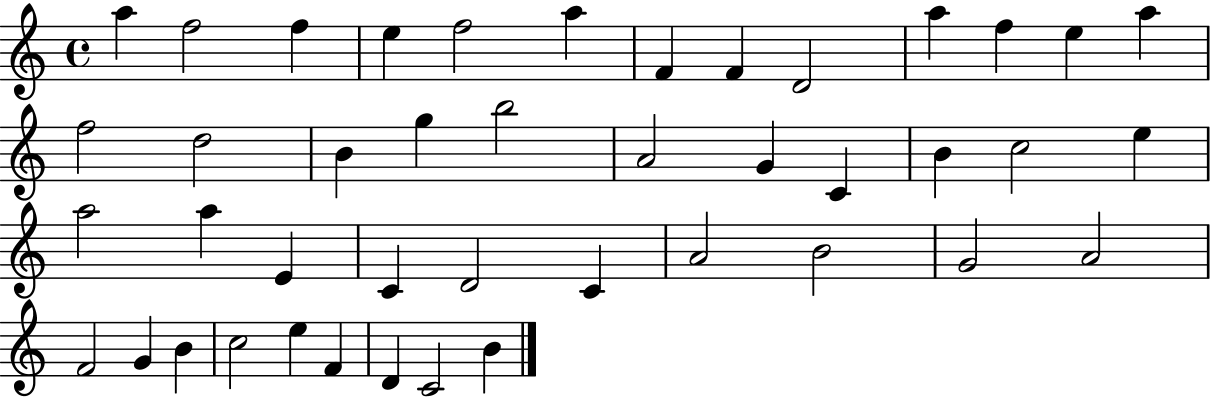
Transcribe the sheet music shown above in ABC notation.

X:1
T:
M:C
L:1/8
K:C
a2 f4 f2 | e2 f4 a2 | F2 F2 D4 | a2 f2 e2 a2 |
f4 d4 | B2 g2 b4 | A4 G2 C2 | B2 c4 e2 |
a4 a2 E2 | C2 D4 C2 | A4 B4 | G4 A4 |
F4 G2 B2 | c4 e2 F2 | D2 C4 B2 |]